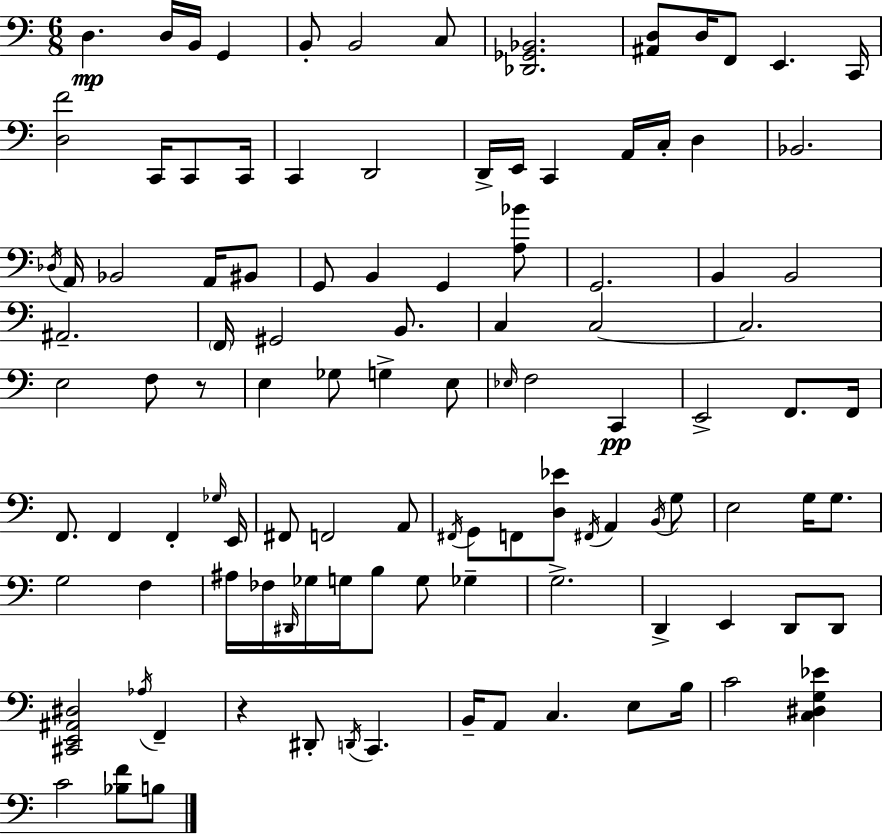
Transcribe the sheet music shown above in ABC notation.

X:1
T:
M:6/8
L:1/8
K:Am clef=bass
!mp!D,3 D,/2 B,,/2 G,,2 | .B,, B,,4 C, | [_D,,_G,,_B,,]6 | [^A,,D,] D,/2 F,, E,,3 C,,/2 |
[D,F]4 C,,/2 C,, C,,/2 | C,,2 D,,4 | !accent!D,,/2 E,,/2 C,,2 A,,/2 .C,/2 D,2 | _B,,6 |
{/_D,/2} A,,/2 _B,,4 A,,/2 ^B,, | G,, B,,2 G,,2 [A,_B] | G,,6 | B,,2 B,,4 |
!tenuto!^A,,6 | F,,/2 ^G,,4 B,,3/2 | C,2 C,4- | C,6 |
E,4 F, z | E,2 _G, !accent!=G,2 E, | {_E,/2} F,4 !pp!C,,2 | !accent!E,,4 F,,3/2 F,,/2 |
F,,3/2 F,,2 .F,,2 {_G,/2} E,,/2 | ^F,, =F,,4 A,, | {/^F,,/2} G,, =F,, [D,_E] {/^F,,/2} A,,2 {/B,,/2} G, | E,4 G,/2 G,3/2 |
G,4 F,2 | ^A,/2 _F,/2 {^D,,/2} _G,/2 =G,/2 B, =G, !tenuto!_G,2 | !accent!G,6 | !accent!D,,2 E,,2 D,, D,, |
[^C,,E,,^A,,^D,]4 {/_A,/2} !tenuto!F,,2 | z2 .^D,, {/=D,,/2} C,,3 | !tenuto!B,,/2 A,, C,3 E, B,/2 | C4 [C,^D,G,_E]2 |
C4 [_B,F] =B, |]